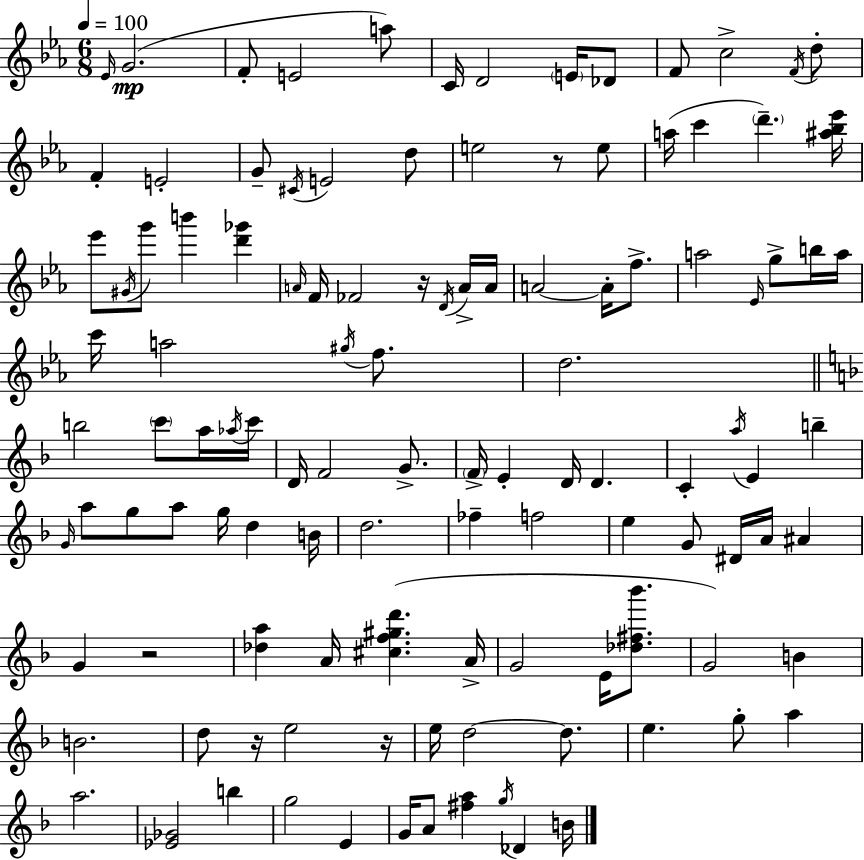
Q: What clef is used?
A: treble